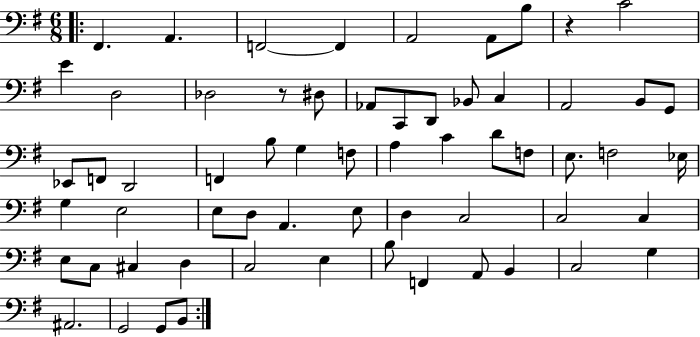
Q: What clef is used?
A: bass